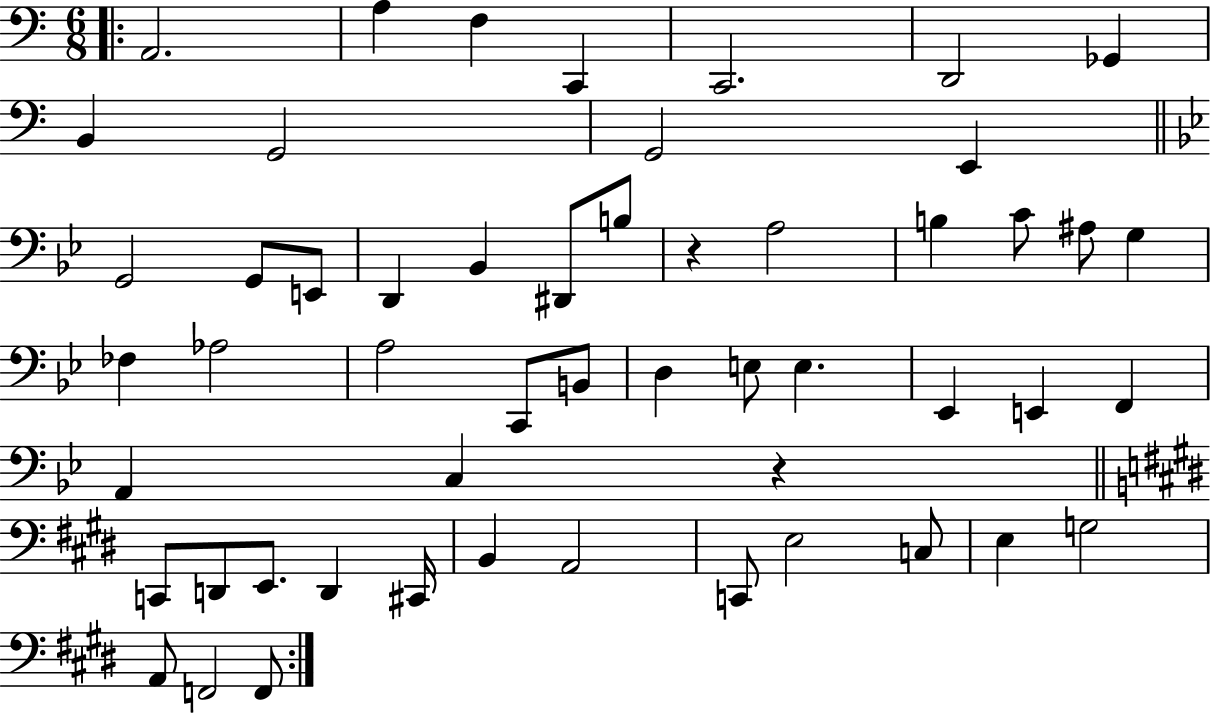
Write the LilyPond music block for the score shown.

{
  \clef bass
  \numericTimeSignature
  \time 6/8
  \key c \major
  \repeat volta 2 { \bar ".|:" a,2. | a4 f4 c,4 | c,2. | d,2 ges,4 | \break b,4 g,2 | g,2 e,4 | \bar "||" \break \key bes \major g,2 g,8 e,8 | d,4 bes,4 dis,8 b8 | r4 a2 | b4 c'8 ais8 g4 | \break fes4 aes2 | a2 c,8 b,8 | d4 e8 e4. | ees,4 e,4 f,4 | \break a,4 c4 r4 | \bar "||" \break \key e \major c,8 d,8 e,8. d,4 cis,16 | b,4 a,2 | c,8 e2 c8 | e4 g2 | \break a,8 f,2 f,8 | }
}